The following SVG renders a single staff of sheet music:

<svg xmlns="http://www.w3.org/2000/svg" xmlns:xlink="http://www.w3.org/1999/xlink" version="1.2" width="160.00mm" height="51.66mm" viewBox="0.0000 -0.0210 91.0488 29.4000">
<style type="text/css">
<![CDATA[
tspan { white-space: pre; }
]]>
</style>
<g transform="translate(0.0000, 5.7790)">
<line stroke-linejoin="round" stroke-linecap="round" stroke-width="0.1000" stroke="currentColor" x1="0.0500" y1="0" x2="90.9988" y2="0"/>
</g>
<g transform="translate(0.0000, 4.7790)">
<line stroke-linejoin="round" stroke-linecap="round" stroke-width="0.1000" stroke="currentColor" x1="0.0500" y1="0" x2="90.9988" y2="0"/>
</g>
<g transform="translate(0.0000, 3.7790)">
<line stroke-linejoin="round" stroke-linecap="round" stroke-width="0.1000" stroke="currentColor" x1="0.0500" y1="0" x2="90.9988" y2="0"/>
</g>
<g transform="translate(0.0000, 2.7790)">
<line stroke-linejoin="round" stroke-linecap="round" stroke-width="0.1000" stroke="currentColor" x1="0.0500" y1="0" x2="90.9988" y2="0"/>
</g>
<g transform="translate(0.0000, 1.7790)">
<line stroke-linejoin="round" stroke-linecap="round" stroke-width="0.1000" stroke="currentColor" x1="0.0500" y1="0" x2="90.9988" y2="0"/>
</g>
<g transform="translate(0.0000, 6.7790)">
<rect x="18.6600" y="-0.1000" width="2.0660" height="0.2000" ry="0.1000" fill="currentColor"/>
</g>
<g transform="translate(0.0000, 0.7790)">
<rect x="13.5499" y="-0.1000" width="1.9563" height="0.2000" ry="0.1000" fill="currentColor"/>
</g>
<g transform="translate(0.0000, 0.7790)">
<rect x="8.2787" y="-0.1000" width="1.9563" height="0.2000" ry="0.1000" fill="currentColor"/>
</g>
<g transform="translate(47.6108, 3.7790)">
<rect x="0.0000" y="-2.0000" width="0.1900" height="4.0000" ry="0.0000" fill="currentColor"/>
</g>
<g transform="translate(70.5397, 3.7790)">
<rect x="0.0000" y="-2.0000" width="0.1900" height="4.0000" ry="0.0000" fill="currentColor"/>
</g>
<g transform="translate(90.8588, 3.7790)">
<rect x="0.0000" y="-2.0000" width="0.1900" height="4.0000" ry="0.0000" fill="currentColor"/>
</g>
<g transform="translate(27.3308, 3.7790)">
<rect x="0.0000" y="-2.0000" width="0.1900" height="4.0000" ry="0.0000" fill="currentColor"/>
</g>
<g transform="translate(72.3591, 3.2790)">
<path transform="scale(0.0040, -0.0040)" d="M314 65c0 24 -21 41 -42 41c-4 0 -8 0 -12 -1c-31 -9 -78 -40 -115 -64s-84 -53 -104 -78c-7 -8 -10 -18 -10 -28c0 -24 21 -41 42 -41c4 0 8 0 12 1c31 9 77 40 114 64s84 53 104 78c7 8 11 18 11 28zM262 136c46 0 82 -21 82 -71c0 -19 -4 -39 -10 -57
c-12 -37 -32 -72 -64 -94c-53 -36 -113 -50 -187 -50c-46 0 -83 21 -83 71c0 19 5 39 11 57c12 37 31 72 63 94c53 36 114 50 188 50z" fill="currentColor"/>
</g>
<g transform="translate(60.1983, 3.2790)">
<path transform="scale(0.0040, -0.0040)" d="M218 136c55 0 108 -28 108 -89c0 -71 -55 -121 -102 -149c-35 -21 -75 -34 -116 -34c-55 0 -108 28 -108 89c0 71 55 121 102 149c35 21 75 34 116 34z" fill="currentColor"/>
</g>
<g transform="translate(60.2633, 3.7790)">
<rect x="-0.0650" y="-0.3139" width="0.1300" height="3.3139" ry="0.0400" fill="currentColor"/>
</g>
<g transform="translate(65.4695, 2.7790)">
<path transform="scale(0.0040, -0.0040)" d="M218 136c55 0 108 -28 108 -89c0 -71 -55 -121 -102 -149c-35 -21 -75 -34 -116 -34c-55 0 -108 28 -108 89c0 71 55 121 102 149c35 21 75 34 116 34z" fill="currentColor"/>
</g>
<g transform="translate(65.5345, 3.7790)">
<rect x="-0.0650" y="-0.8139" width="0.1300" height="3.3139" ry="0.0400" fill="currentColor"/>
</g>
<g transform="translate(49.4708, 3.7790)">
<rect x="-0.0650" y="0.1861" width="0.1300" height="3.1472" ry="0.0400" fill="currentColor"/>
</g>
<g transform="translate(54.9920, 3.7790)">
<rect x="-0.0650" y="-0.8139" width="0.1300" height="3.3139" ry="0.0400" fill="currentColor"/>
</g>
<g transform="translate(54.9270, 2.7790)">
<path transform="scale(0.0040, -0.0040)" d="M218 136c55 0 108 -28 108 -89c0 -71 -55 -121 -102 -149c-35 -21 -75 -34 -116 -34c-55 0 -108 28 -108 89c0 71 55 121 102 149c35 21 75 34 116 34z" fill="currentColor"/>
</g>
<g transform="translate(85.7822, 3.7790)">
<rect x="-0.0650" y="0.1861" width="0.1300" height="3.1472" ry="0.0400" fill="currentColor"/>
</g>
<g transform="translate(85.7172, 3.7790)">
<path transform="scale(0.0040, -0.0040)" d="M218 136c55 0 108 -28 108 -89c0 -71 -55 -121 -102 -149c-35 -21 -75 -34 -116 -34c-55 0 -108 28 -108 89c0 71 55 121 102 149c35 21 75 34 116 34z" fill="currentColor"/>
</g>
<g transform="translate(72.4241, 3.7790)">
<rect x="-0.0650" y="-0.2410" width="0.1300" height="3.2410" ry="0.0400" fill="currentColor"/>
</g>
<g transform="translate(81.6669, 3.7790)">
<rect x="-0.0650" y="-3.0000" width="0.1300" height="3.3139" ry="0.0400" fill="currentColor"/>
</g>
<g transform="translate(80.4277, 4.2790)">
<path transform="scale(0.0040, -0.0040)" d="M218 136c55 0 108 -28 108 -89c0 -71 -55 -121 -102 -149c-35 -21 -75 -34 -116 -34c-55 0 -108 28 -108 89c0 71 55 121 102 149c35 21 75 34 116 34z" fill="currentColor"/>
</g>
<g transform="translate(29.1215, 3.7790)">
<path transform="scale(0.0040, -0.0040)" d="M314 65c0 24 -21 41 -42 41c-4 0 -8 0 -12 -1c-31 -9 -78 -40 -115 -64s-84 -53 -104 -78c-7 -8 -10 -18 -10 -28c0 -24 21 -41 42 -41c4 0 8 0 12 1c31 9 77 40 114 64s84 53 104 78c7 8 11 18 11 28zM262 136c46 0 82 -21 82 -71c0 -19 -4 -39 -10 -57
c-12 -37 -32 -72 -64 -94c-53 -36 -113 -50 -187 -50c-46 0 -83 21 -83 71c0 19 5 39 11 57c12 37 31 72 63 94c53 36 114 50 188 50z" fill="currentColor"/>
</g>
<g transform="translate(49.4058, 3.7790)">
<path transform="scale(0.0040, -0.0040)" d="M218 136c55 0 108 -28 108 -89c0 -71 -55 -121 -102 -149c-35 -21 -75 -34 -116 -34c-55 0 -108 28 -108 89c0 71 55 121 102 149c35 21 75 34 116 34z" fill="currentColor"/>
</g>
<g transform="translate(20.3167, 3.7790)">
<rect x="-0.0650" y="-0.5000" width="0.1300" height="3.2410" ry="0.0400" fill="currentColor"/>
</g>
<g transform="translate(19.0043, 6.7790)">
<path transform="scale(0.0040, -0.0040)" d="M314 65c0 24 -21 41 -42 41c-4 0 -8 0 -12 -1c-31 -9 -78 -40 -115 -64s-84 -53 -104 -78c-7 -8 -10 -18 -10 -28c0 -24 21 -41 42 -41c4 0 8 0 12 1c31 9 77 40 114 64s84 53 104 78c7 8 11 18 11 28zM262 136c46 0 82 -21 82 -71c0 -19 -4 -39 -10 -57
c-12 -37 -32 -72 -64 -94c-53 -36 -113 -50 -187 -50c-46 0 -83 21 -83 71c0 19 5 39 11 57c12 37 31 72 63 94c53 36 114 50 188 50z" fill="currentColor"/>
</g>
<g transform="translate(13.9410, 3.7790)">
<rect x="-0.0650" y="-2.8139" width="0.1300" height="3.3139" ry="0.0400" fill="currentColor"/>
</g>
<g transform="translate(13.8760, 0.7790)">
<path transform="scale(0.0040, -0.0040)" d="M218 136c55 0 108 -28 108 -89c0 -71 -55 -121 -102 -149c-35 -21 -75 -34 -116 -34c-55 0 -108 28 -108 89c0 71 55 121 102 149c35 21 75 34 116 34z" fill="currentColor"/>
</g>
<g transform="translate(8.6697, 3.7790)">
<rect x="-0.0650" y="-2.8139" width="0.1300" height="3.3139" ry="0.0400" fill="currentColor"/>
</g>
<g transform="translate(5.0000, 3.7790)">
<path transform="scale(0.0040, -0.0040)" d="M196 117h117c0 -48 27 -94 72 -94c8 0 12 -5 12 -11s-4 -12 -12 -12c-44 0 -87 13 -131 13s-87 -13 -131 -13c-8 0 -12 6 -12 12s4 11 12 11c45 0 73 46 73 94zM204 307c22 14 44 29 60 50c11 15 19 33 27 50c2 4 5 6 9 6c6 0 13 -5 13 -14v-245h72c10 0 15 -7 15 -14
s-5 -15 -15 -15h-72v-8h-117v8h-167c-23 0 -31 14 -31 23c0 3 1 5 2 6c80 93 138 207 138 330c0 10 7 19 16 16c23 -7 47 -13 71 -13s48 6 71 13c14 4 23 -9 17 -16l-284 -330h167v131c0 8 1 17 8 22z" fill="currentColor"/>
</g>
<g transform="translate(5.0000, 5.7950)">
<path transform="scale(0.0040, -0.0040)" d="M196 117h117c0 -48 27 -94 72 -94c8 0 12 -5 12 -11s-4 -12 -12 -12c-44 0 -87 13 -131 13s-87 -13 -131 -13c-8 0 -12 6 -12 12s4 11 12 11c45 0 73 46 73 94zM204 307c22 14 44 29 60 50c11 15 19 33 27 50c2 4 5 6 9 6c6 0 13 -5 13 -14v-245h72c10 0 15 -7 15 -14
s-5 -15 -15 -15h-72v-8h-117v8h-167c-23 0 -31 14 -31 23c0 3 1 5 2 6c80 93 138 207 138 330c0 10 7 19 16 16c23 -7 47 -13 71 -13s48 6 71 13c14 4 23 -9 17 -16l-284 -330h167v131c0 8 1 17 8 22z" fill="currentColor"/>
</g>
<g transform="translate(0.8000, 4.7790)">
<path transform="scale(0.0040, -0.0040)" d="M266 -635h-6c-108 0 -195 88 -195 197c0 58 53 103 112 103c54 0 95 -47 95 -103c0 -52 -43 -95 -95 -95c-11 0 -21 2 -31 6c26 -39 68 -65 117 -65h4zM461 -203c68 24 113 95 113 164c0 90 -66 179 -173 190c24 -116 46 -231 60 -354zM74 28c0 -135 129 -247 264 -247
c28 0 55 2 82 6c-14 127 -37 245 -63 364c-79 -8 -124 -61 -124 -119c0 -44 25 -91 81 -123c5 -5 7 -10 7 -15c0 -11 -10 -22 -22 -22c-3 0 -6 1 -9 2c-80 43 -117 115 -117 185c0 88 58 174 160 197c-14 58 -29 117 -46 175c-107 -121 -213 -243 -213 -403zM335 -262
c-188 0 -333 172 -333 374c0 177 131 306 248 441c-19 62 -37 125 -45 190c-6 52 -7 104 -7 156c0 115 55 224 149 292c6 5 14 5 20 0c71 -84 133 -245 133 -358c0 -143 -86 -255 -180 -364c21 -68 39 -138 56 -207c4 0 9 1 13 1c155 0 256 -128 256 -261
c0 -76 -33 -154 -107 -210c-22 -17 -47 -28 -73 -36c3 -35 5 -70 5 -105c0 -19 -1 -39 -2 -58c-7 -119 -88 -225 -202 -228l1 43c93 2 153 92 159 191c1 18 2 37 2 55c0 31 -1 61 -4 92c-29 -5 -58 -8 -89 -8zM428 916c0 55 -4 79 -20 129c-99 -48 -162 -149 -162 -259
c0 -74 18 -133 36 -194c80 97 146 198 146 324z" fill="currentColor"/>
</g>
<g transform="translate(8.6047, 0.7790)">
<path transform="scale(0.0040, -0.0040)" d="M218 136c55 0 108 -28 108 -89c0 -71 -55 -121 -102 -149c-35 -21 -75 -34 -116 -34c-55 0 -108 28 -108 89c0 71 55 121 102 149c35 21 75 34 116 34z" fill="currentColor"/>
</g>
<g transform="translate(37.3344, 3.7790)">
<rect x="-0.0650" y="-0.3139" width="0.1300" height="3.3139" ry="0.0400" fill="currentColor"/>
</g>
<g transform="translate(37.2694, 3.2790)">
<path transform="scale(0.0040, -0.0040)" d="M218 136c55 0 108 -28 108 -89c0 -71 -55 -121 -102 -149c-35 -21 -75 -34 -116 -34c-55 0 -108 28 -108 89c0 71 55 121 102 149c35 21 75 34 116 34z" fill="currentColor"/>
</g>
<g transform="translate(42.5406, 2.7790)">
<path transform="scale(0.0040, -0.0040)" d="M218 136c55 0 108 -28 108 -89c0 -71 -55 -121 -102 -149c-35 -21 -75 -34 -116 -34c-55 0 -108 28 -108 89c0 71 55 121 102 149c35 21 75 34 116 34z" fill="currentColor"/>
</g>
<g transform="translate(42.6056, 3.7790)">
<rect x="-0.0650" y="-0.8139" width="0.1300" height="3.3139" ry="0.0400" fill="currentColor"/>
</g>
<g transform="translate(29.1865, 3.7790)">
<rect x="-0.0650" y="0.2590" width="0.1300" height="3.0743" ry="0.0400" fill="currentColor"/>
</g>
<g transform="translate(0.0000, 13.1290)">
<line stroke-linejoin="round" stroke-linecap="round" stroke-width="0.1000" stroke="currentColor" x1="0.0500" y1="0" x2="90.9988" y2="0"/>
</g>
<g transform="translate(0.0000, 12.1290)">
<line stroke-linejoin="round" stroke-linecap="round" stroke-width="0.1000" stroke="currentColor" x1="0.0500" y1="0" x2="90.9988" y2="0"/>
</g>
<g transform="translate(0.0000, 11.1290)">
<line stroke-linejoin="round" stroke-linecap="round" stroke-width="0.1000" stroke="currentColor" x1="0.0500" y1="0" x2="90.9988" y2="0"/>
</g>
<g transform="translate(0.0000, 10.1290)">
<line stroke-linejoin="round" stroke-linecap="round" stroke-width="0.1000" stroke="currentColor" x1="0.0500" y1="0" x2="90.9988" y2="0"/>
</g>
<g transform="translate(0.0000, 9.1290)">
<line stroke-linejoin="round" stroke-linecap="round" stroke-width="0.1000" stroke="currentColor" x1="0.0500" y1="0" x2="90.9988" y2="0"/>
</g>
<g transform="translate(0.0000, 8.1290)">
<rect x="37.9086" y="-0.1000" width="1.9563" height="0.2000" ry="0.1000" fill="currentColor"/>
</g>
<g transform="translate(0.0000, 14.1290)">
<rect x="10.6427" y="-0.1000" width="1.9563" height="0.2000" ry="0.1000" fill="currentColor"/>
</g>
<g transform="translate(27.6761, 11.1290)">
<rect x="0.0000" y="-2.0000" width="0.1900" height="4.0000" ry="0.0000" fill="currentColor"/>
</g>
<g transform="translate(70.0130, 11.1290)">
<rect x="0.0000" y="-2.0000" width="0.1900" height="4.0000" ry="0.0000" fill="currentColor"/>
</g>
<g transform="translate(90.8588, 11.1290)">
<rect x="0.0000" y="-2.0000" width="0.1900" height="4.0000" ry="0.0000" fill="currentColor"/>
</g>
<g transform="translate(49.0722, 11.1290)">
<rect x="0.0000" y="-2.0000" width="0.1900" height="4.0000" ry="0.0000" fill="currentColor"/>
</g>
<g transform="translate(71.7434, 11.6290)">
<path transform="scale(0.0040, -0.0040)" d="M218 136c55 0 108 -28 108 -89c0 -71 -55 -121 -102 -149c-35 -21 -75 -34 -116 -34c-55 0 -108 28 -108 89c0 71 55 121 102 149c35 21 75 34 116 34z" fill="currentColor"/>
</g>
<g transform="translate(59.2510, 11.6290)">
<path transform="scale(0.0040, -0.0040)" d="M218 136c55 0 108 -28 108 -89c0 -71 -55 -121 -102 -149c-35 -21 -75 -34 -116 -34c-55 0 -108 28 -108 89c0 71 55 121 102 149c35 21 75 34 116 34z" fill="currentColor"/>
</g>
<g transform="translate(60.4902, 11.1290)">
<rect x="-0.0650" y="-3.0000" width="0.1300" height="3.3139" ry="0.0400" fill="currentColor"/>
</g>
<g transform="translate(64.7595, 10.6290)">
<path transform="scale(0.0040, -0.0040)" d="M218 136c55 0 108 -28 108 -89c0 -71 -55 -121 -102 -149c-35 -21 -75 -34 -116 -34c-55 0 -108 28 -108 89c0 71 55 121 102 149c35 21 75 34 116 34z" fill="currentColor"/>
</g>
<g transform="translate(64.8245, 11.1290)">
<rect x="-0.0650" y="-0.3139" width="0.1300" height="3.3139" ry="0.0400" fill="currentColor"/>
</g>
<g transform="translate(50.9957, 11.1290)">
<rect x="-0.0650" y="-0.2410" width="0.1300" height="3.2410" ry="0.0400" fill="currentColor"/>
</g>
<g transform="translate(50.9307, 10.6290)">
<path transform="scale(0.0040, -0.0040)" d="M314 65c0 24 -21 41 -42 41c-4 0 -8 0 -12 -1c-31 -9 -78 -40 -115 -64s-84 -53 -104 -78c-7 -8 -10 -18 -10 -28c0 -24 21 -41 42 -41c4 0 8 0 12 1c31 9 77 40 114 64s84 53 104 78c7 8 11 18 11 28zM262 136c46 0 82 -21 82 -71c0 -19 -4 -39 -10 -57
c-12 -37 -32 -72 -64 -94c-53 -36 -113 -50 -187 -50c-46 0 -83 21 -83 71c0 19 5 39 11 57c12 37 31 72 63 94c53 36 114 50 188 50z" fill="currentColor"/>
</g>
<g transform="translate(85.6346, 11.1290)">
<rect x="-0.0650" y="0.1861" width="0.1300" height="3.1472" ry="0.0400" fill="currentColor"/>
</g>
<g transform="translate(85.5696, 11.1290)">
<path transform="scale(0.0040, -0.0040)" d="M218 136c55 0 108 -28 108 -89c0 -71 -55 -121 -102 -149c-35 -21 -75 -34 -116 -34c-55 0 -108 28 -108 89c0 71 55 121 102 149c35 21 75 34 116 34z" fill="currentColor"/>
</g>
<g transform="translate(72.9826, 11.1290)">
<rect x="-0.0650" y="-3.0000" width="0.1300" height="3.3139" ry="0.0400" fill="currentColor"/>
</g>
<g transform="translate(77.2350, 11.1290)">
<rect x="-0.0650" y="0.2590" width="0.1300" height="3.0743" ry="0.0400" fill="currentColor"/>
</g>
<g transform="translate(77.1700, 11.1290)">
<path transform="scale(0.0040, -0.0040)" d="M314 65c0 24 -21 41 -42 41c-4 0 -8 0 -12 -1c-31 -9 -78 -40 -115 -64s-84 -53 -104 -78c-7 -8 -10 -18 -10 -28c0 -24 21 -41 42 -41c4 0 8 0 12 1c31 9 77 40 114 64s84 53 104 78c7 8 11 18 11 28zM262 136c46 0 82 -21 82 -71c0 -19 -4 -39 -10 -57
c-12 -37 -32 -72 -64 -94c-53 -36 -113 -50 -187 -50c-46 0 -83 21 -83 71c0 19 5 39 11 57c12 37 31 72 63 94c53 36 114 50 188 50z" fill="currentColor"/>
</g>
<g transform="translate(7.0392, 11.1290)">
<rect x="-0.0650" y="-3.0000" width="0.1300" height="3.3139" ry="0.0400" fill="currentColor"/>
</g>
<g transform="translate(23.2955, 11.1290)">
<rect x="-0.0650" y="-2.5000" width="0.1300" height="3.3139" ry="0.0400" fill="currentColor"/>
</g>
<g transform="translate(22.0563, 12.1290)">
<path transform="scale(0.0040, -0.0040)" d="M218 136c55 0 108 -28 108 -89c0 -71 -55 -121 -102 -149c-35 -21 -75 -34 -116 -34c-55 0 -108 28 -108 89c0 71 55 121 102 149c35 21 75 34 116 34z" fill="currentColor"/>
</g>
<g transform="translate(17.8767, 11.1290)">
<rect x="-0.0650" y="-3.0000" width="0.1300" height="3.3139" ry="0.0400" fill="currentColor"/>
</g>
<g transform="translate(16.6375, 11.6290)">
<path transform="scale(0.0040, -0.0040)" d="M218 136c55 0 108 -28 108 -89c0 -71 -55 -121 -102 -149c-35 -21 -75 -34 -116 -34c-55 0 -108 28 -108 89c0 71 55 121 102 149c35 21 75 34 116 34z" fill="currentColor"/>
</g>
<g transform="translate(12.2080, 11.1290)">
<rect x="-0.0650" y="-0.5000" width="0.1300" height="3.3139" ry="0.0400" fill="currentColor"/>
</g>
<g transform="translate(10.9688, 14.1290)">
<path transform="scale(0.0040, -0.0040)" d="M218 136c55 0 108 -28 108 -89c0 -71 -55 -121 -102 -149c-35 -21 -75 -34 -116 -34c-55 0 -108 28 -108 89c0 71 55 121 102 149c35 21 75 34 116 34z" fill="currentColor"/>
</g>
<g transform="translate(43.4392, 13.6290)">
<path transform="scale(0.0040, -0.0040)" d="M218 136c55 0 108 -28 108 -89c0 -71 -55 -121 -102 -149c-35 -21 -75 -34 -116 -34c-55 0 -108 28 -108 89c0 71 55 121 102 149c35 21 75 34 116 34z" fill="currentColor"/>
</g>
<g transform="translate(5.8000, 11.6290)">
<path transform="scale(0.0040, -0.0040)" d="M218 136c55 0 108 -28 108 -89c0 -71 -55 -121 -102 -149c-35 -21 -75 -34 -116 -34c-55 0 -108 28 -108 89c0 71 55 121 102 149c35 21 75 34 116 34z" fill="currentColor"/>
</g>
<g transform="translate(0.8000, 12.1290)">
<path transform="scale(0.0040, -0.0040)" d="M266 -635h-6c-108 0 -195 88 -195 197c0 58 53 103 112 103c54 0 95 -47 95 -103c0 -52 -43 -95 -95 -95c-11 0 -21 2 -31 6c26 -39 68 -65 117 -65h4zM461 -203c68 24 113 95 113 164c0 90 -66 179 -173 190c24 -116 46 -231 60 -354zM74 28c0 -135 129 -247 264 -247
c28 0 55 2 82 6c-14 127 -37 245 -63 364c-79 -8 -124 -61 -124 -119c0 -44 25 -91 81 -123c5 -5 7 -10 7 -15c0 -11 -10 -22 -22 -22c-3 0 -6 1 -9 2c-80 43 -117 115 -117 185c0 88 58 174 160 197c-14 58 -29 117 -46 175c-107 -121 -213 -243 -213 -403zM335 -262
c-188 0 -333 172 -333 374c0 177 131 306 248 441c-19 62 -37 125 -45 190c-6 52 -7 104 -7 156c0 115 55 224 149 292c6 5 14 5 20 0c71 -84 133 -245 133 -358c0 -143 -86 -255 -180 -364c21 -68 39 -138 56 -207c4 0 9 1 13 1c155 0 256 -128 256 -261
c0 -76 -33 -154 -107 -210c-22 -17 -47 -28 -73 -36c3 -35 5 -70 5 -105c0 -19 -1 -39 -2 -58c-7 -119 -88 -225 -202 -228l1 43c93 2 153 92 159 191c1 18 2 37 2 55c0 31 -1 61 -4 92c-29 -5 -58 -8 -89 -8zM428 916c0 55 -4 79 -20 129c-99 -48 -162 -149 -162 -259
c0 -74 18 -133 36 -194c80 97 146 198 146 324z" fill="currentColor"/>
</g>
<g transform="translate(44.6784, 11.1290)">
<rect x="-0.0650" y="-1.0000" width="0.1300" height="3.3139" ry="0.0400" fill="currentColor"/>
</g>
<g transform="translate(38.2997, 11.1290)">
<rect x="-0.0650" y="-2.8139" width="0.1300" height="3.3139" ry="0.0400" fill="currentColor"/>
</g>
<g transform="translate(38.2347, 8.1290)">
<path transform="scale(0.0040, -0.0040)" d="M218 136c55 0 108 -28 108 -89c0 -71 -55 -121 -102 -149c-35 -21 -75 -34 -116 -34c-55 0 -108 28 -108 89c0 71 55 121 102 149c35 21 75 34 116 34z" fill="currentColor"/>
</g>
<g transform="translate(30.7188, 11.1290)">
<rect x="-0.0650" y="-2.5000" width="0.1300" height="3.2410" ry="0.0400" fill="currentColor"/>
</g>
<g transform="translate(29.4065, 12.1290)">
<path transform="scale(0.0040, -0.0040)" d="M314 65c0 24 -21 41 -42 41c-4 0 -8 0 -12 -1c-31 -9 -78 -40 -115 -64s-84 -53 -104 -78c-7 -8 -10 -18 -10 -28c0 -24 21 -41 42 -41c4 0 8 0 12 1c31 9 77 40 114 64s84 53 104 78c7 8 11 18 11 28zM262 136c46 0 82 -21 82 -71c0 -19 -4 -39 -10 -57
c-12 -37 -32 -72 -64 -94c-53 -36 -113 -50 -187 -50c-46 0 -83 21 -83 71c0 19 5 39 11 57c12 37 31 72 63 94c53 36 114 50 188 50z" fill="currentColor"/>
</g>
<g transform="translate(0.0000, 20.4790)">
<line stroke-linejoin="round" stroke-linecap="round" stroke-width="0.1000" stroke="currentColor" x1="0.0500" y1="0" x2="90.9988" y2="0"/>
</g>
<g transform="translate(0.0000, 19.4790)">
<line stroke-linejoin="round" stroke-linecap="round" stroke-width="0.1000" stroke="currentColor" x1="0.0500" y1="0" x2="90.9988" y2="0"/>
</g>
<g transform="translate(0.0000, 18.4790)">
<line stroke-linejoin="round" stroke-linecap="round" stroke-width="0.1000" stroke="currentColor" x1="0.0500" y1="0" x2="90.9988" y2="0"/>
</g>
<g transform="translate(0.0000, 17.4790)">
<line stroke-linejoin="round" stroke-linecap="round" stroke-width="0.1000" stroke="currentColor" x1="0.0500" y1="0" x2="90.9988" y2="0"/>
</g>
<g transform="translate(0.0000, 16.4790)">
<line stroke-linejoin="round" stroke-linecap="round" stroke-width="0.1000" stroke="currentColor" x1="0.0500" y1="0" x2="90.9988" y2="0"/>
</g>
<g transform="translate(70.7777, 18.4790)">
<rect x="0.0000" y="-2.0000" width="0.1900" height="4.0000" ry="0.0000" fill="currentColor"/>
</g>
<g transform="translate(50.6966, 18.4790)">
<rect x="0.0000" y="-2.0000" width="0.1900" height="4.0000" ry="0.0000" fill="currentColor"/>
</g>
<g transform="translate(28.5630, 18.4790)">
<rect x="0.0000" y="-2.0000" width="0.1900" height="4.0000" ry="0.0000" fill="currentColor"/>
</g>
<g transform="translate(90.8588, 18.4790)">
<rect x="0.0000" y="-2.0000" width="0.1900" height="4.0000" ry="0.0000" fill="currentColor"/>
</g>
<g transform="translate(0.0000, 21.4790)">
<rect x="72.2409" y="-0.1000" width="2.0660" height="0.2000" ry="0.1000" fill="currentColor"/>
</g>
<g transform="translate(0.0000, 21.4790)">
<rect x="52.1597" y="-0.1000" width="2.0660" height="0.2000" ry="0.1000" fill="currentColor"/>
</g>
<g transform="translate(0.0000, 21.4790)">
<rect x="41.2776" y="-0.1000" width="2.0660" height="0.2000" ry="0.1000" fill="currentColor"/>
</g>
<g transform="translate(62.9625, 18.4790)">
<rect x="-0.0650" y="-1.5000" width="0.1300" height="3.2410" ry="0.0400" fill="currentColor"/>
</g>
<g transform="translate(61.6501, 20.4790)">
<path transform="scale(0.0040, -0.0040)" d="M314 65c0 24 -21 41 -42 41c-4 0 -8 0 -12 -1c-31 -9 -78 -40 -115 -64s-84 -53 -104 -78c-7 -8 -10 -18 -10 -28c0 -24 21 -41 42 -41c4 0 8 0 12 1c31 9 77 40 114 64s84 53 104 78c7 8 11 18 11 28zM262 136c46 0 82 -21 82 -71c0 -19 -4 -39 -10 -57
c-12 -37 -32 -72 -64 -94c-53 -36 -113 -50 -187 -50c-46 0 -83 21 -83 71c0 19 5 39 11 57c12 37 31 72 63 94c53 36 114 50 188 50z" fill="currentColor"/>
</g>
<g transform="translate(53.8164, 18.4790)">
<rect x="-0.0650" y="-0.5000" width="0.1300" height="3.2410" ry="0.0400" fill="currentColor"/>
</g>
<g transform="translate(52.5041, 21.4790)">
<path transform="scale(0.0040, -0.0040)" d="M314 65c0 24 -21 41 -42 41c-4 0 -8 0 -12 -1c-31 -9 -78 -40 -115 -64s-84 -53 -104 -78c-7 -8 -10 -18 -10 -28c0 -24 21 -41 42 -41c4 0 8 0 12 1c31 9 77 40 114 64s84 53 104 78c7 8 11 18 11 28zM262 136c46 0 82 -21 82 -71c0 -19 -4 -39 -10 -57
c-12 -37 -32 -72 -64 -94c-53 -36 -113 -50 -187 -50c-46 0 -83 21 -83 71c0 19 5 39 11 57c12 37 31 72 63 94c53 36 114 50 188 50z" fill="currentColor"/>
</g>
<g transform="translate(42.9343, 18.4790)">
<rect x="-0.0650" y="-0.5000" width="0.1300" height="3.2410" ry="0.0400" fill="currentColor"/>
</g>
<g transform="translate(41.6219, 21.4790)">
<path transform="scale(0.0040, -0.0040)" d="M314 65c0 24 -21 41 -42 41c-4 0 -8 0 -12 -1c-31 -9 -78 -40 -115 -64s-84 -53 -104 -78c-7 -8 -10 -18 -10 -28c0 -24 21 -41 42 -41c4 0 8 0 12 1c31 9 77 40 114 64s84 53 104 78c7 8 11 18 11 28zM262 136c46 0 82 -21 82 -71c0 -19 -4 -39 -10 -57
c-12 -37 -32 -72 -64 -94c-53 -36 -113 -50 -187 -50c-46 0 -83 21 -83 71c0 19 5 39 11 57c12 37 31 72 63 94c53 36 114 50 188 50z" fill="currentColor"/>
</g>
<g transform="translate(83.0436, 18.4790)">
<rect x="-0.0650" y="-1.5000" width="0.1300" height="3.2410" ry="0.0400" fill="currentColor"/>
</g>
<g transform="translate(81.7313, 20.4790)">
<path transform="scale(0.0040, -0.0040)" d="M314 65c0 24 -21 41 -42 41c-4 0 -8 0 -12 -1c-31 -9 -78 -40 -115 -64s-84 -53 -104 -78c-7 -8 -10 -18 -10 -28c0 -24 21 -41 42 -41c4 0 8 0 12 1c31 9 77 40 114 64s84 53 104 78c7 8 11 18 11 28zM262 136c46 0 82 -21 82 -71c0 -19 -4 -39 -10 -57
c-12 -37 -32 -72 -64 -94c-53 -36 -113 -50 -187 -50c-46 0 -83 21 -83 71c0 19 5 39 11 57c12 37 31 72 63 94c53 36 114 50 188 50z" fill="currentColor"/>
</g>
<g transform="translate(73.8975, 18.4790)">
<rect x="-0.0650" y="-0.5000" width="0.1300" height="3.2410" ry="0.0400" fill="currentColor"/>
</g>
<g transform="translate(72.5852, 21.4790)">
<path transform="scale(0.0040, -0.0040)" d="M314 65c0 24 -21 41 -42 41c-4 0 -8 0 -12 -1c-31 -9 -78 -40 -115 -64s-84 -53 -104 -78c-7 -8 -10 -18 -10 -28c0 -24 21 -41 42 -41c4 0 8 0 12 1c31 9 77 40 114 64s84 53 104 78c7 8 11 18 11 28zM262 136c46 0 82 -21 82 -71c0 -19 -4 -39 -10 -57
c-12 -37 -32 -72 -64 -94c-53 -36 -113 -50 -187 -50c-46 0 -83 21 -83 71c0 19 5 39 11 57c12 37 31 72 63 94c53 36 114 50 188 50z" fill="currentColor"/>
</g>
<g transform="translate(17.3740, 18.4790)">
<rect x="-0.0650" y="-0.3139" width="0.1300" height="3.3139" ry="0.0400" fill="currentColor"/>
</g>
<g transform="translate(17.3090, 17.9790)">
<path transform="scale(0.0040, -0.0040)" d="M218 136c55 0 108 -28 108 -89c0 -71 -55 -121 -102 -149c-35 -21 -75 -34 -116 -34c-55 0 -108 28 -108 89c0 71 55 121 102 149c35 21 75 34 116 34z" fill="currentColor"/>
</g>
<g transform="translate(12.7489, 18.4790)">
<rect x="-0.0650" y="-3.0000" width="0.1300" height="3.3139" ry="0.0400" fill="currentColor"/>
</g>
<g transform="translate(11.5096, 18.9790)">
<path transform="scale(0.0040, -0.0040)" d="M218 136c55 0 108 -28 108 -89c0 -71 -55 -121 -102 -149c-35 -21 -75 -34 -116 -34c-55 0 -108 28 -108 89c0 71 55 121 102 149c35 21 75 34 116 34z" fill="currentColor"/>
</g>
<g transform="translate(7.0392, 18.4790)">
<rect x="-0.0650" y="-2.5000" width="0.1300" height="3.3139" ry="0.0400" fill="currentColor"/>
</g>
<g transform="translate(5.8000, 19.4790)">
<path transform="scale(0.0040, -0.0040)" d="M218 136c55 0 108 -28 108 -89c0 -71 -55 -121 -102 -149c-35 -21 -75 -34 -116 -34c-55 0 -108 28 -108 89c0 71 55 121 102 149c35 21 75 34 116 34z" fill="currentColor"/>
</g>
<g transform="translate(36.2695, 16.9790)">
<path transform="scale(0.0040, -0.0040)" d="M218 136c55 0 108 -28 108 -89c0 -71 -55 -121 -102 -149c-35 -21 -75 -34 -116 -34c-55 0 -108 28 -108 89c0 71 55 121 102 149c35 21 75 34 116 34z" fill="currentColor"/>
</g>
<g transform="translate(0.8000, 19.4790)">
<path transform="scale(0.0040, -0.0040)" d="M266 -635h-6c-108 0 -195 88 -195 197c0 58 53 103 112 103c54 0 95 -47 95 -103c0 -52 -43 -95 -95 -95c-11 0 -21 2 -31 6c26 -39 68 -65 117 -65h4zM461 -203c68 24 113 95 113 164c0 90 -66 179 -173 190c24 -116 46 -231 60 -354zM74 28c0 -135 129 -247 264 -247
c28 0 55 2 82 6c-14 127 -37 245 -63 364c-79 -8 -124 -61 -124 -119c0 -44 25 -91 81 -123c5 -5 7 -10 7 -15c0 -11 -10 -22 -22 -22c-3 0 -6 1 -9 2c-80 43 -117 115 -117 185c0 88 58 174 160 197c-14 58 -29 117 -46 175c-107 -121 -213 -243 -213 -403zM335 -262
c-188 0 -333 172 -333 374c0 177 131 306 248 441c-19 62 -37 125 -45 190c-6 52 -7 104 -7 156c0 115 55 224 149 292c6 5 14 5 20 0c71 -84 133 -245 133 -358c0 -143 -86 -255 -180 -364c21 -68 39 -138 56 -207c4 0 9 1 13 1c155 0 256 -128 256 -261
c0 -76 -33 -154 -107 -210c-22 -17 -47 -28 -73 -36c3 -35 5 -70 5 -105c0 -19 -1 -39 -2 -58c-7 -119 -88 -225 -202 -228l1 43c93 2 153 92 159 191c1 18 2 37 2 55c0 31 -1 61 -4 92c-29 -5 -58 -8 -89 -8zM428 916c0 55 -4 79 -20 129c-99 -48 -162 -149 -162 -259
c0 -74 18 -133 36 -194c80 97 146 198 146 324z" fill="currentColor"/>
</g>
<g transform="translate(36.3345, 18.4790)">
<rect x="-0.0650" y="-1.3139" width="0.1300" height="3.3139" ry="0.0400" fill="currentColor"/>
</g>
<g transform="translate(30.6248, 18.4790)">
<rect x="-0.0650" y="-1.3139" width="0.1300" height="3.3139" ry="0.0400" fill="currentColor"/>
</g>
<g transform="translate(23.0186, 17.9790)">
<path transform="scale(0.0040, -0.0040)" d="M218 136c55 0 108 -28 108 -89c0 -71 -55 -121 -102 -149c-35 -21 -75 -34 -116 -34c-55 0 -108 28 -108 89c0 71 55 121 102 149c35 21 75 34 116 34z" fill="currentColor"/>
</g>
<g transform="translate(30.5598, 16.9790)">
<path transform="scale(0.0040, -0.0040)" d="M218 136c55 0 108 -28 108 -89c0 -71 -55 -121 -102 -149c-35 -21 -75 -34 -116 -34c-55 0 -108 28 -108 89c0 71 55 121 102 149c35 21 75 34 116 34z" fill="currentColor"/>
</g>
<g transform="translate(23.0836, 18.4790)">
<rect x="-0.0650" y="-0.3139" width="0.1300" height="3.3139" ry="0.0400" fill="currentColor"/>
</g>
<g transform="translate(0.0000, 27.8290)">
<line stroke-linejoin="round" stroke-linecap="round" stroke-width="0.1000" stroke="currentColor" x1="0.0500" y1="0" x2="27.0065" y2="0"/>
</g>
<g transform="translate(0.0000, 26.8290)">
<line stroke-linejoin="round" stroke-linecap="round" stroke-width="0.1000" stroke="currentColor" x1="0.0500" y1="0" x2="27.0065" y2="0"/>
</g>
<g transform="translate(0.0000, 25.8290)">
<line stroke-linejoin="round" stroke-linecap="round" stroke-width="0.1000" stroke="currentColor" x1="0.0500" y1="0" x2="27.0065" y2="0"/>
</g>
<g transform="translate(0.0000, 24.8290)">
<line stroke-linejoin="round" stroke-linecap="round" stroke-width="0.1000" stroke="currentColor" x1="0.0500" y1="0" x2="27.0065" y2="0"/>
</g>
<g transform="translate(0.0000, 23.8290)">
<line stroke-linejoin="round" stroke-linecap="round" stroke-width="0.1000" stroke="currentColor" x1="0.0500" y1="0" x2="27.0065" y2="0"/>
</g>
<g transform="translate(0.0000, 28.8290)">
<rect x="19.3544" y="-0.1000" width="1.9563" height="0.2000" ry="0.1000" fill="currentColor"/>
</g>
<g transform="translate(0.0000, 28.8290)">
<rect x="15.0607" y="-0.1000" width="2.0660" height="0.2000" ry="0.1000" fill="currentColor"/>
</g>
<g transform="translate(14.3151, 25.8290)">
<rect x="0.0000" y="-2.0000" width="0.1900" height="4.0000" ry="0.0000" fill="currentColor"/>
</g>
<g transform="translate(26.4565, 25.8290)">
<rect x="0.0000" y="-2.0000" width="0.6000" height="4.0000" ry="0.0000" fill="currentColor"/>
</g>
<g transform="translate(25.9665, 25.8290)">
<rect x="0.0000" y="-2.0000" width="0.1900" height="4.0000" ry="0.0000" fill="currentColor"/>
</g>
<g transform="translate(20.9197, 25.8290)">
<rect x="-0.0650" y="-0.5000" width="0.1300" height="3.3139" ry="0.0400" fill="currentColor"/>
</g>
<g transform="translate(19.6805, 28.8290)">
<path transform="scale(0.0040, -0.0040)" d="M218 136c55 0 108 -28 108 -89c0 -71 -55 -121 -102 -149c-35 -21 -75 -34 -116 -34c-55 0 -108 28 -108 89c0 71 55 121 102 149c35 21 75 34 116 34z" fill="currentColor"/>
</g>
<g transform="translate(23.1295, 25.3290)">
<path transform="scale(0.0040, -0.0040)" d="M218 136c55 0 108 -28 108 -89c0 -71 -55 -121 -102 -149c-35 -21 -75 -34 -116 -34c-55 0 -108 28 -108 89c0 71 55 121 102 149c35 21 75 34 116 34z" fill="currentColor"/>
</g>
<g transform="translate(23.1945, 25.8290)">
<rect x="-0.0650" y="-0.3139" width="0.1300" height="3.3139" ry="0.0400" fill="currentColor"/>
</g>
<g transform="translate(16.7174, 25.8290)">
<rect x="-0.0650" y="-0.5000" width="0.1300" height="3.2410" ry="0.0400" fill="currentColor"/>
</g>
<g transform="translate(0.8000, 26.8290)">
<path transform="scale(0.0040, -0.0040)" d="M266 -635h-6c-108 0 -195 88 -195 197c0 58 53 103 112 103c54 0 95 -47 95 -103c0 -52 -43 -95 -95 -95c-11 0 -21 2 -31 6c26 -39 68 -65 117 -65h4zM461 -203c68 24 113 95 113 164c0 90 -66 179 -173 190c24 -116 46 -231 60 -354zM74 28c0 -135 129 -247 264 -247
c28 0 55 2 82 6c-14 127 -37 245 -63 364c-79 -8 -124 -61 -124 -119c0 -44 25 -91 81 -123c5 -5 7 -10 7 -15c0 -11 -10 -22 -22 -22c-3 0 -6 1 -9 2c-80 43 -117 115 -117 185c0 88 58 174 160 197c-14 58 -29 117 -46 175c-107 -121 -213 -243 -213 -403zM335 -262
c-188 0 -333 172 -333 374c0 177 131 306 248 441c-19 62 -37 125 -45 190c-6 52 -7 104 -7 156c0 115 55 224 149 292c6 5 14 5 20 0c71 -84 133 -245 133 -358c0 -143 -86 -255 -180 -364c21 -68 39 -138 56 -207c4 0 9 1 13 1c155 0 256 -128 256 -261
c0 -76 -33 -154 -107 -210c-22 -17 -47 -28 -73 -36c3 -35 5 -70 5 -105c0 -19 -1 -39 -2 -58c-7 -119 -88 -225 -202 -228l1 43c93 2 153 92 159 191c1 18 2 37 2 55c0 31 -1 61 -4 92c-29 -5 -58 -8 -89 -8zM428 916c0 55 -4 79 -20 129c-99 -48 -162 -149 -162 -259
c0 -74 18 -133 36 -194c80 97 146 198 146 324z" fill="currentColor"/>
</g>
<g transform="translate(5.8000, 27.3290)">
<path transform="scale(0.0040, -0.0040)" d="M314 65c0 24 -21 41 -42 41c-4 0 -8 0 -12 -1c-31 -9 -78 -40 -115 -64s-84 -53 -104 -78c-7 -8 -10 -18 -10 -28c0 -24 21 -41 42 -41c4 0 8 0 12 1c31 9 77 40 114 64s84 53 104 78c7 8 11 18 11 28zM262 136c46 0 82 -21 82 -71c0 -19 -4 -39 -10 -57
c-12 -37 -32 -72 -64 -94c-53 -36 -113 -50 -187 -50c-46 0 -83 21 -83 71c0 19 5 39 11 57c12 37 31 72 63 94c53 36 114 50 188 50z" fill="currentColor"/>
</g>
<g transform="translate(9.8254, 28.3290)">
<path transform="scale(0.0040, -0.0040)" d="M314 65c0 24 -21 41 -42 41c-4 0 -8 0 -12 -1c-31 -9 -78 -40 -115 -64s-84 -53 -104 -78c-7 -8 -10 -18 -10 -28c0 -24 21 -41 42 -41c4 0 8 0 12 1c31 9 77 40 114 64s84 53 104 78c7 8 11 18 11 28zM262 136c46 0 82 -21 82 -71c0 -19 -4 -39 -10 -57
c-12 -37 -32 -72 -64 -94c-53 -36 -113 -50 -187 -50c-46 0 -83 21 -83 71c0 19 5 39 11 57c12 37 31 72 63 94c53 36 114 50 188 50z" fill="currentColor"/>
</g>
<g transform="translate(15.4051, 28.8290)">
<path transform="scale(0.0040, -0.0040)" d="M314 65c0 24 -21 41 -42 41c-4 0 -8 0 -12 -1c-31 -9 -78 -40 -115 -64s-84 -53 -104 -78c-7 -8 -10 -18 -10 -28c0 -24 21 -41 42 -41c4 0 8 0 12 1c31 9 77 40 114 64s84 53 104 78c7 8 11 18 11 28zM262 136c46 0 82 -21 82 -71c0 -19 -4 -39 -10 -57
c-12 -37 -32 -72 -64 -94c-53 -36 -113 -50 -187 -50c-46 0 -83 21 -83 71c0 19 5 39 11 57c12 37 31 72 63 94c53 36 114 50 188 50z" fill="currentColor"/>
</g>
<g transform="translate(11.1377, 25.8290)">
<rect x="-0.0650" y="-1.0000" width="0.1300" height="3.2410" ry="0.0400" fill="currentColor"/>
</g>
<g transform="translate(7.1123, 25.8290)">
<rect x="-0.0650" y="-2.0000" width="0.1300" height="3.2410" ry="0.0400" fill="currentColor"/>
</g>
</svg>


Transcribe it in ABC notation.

X:1
T:
M:4/4
L:1/8
K:C
a2 a2 C4 | B4 c2 d2 | B2 d2 c2 d2 | c4 A2 B2 |
A2 C2 A2 G2 | G4 a2 D2 | c4 A2 c2 | A2 B4 B2 |
G2 A2 c2 c2 | e2 e2 C4 | C4 E4 | C4 E4 |
F4 D4 | C4 C2 c2 |]